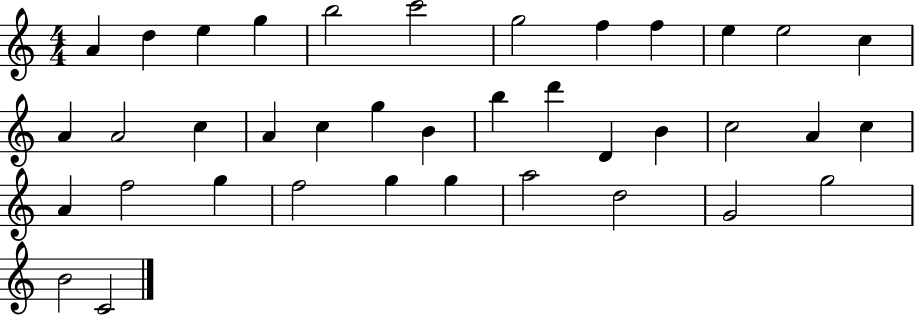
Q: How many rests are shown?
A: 0